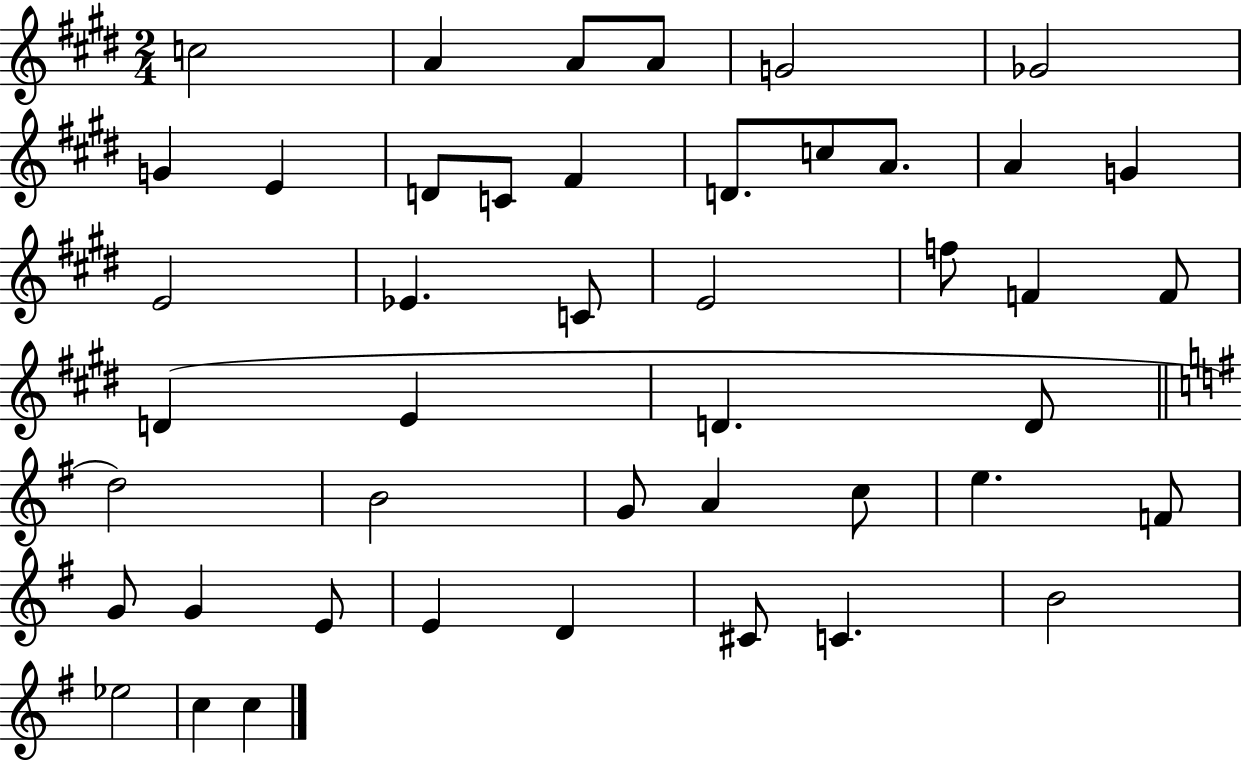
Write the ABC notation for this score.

X:1
T:
M:2/4
L:1/8
K:E
=c4 | A2 A A | =G4 | _G4 |
=G2 E2 | =D =C F2 | =D3/2 =c A3/2 | A2 =G2 |
E4 | _E3 =C | E4 | =f =F2 =F |
(=D2 E2 | =D3 =D ||
K:Em
d4) | B4 | G A2 c | e3 =F |
G G2 E | E2 D2 | ^C =C3 | B4 |
_e4 | c2 c2 |]